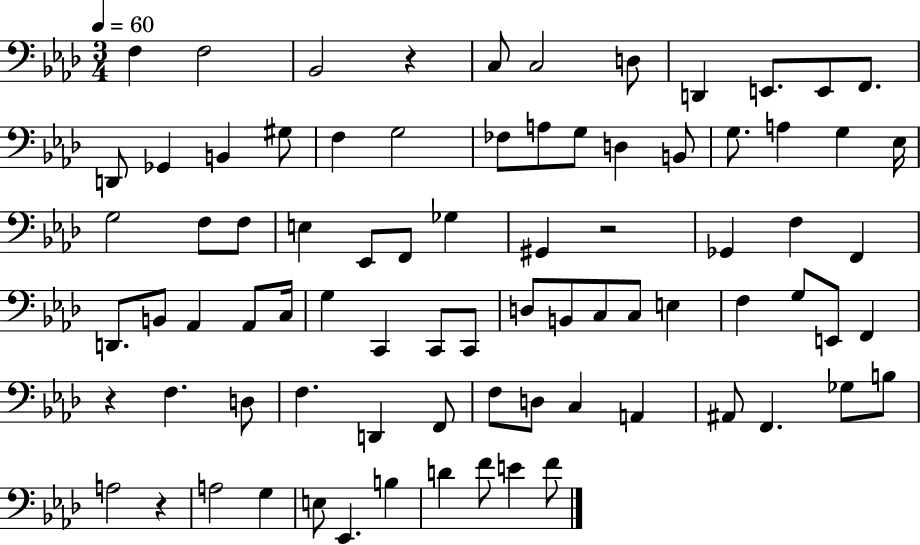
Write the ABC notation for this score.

X:1
T:
M:3/4
L:1/8
Q:1/4=60
K:Ab clef=bass
F,2 F,4 | B,,4 z2 | C, C,4 =D, | =D,,2 =E,,3/2 =E,, F,,3/2 |
=D,, _G,,2 =B,,2 ^G, | F,2 G,4 | _F, =A, G, =D,2 =B,, | G,3/2 =A,2 G,2 E,/2 |
G,4 F, F, | =E,2 _E,, F,, _G,2 | ^G,,2 z4 | _G,,2 F,2 F,,2 |
=D,,3/2 =B,, A,,2 A,, C,/2 | G,2 C,,2 C,, C,, | =D, =B,, C, C, =E,2 | F,2 G, =E,, F,,2 |
z2 F,3 =D, | F,3 =D,,2 F,, | F, =D, C,2 =A,,2 | ^A,, F,,3 _G, =B, |
=A,4 z2 | =A,4 G,2 | =E, _E,,3 =B,2 | =D2 F =E2 F |]